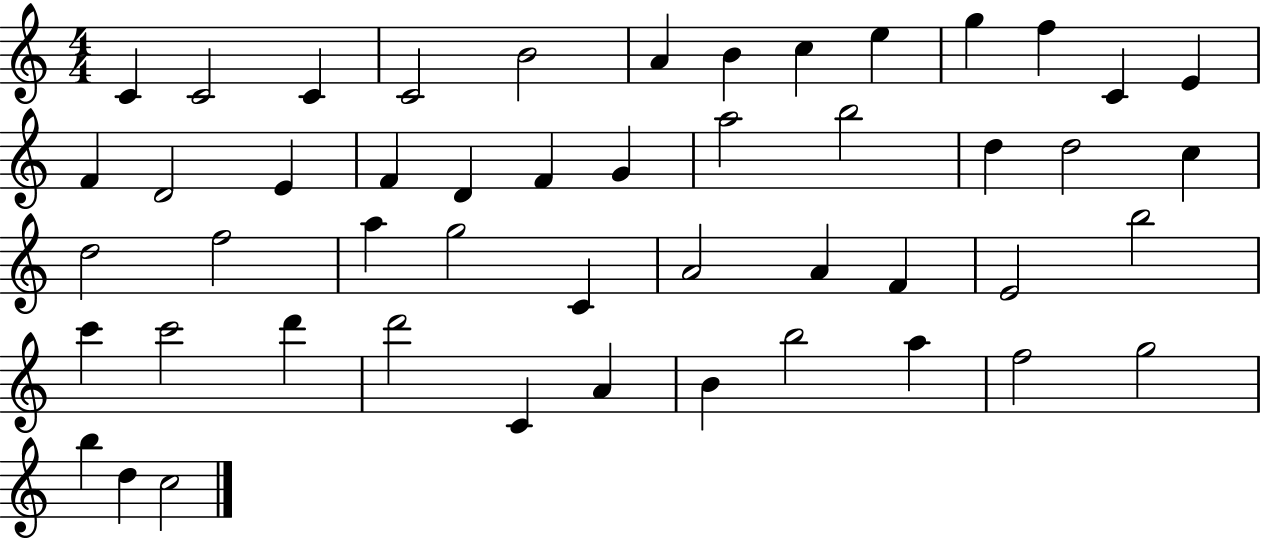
{
  \clef treble
  \numericTimeSignature
  \time 4/4
  \key c \major
  c'4 c'2 c'4 | c'2 b'2 | a'4 b'4 c''4 e''4 | g''4 f''4 c'4 e'4 | \break f'4 d'2 e'4 | f'4 d'4 f'4 g'4 | a''2 b''2 | d''4 d''2 c''4 | \break d''2 f''2 | a''4 g''2 c'4 | a'2 a'4 f'4 | e'2 b''2 | \break c'''4 c'''2 d'''4 | d'''2 c'4 a'4 | b'4 b''2 a''4 | f''2 g''2 | \break b''4 d''4 c''2 | \bar "|."
}